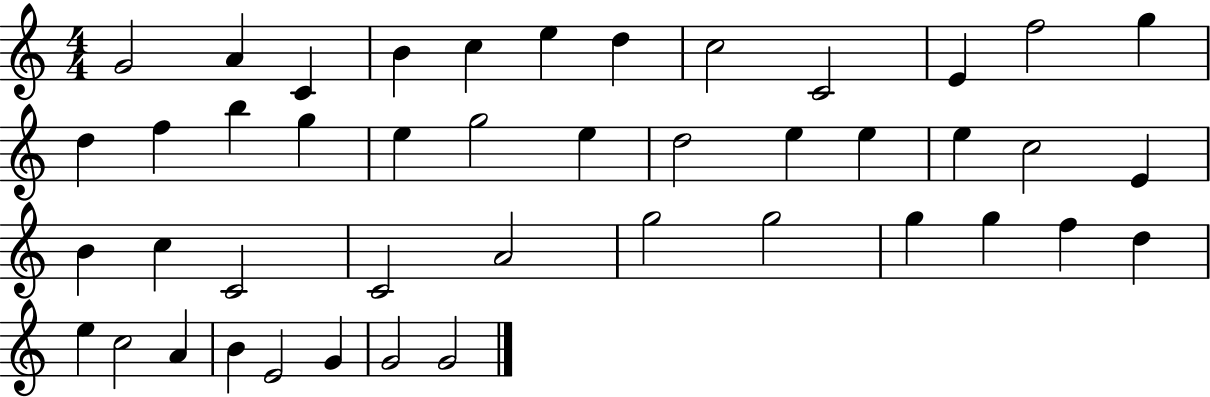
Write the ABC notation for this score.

X:1
T:
M:4/4
L:1/8
K:C
G4 A2 C2 | B2 c2 e2 d2 | c4 C4 | E2 f4 g2 |
d2 f2 b2 g2 | e2 g4 e2 | d4 e2 e2 | e2 c4 E2 |
B2 c2 C4 | C4 A4 | g4 g4 | g2 g2 f2 d2 |
e2 c4 A2 | B2 E4 G2 | G4 G4 |]